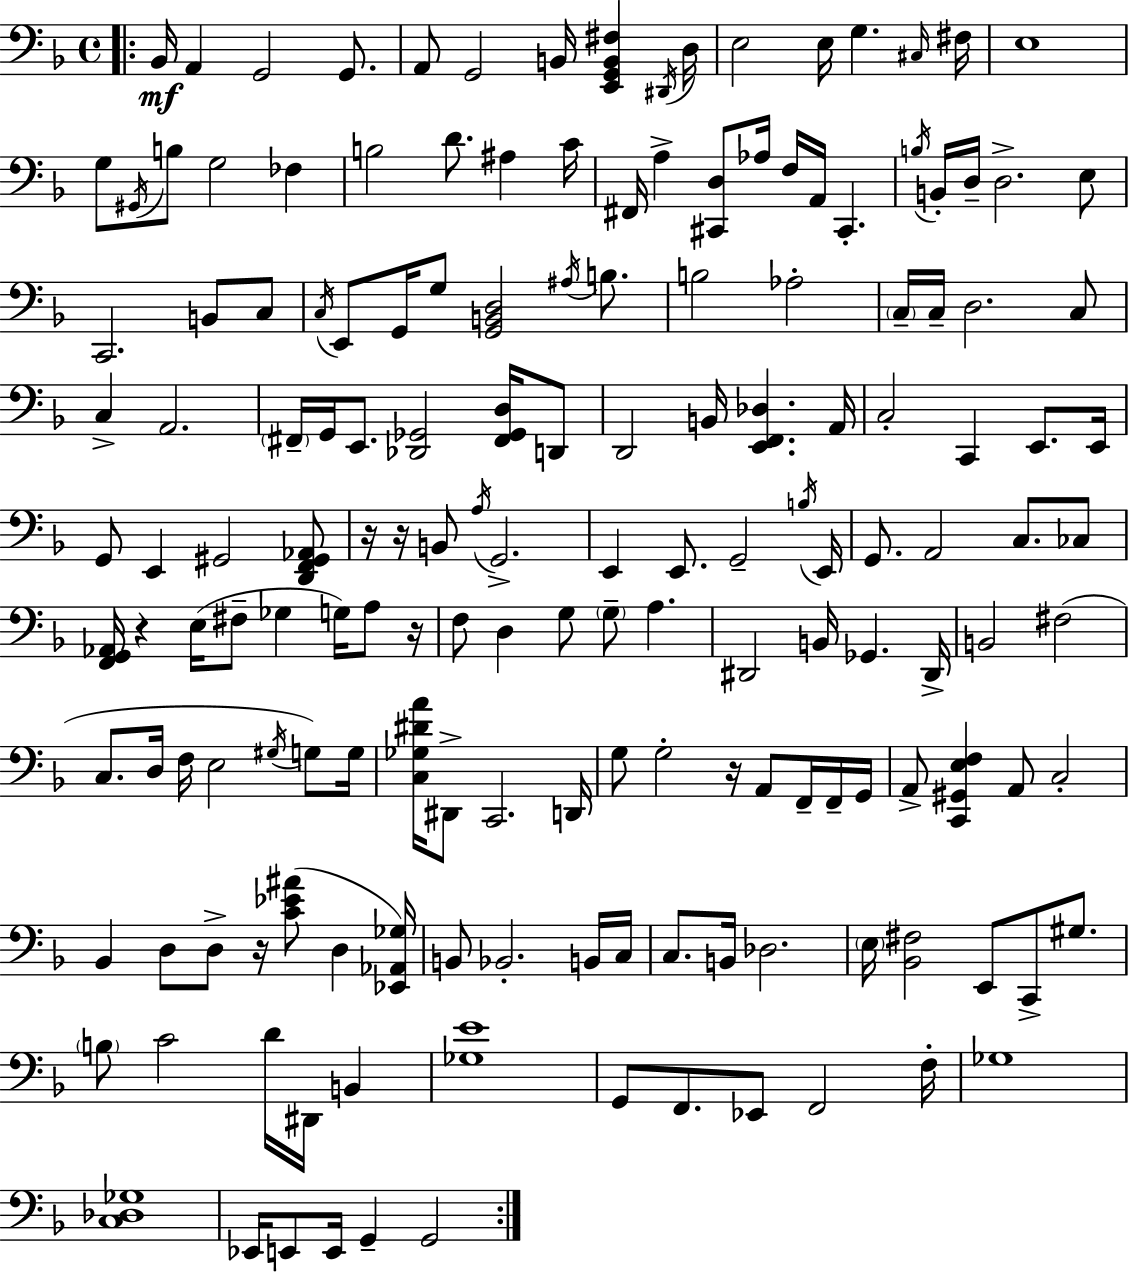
Bb2/s A2/q G2/h G2/e. A2/e G2/h B2/s [E2,G2,B2,F#3]/q {D#2/s} D3/s E3/h E3/s G3/q. {C#3/s} F#3/s E3/w G3/e {G#2/s} B3/e G3/h Fb3/q B3/h D4/e. A#3/q C4/s F#2/s A3/q [C#2,D3]/e Ab3/s F3/s A2/s C#2/q. {B3/s} B2/s D3/s D3/h. E3/e C2/h. B2/e C3/e {C3/s} E2/e G2/s G3/e [G2,B2,D3]/h {A#3/s} B3/e. B3/h Ab3/h C3/s C3/s D3/h. C3/e C3/q A2/h. F#2/s G2/s E2/e. [Db2,Gb2]/h [F#2,Gb2,D3]/s D2/e D2/h B2/s [E2,F2,Db3]/q. A2/s C3/h C2/q E2/e. E2/s G2/e E2/q G#2/h [D2,F2,G#2,Ab2]/e R/s R/s B2/e {A3/s} G2/h. E2/q E2/e. G2/h {B3/s} E2/s G2/e. A2/h C3/e. Cb3/e [F2,G2,Ab2]/s R/q E3/s F#3/e Gb3/q G3/s A3/e R/s F3/e D3/q G3/e G3/e A3/q. D#2/h B2/s Gb2/q. D#2/s B2/h F#3/h C3/e. D3/s F3/s E3/h {G#3/s} G3/e G3/s [C3,Gb3,D#4,A4]/s D#2/e C2/h. D2/s G3/e G3/h R/s A2/e F2/s F2/s G2/s A2/e [C2,G#2,E3,F3]/q A2/e C3/h Bb2/q D3/e D3/e R/s [C4,Eb4,A#4]/e D3/q [Eb2,Ab2,Gb3]/s B2/e Bb2/h. B2/s C3/s C3/e. B2/s Db3/h. E3/s [Bb2,F#3]/h E2/e C2/e G#3/e. B3/e C4/h D4/s D#2/s B2/q [Gb3,E4]/w G2/e F2/e. Eb2/e F2/h F3/s Gb3/w [C3,Db3,Gb3]/w Eb2/s E2/e E2/s G2/q G2/h